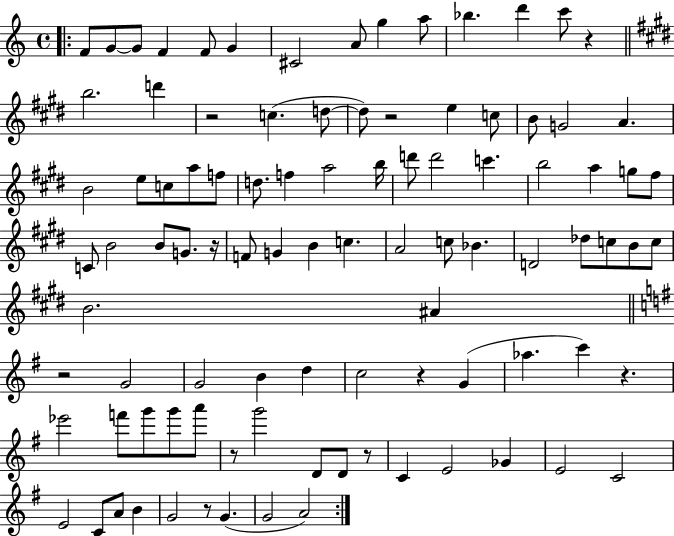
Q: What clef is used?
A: treble